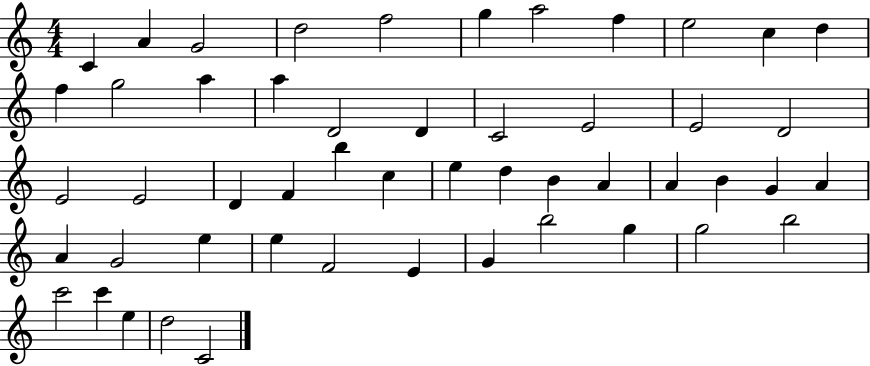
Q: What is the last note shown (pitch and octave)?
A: C4